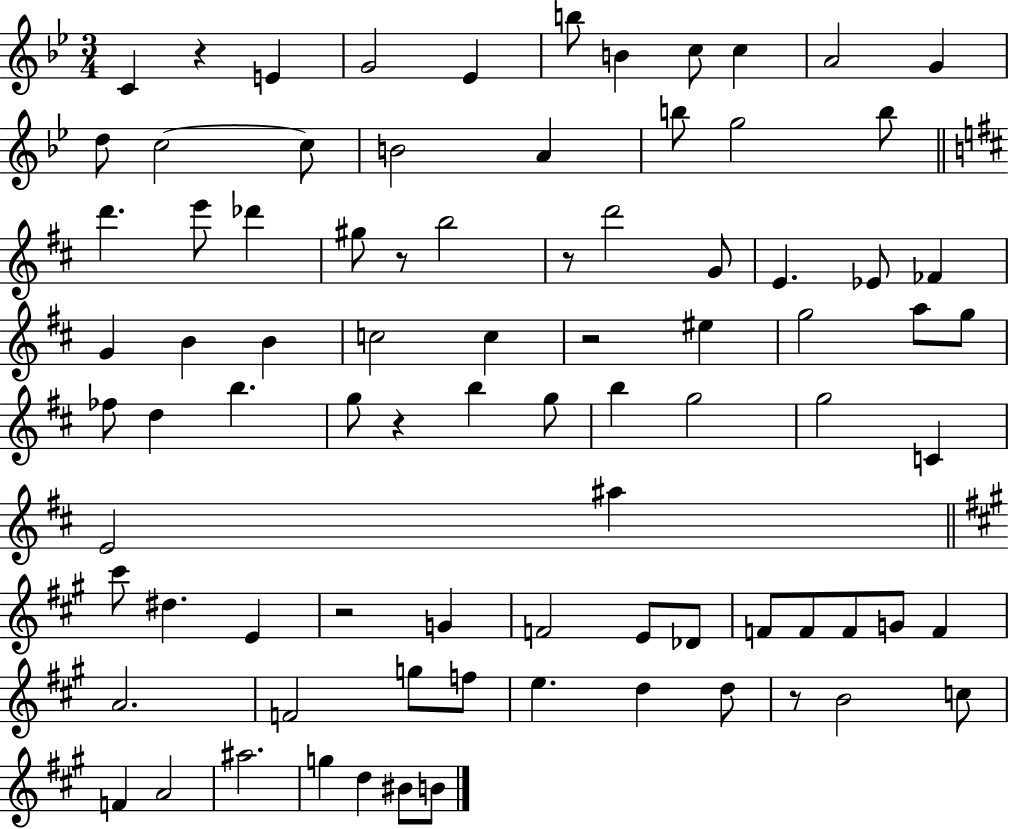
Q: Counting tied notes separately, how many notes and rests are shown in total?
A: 84